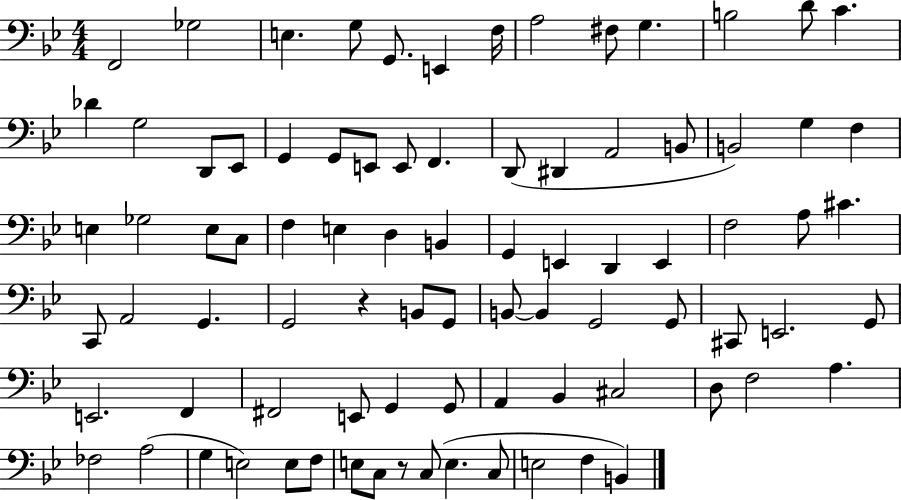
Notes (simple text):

F2/h Gb3/h E3/q. G3/e G2/e. E2/q F3/s A3/h F#3/e G3/q. B3/h D4/e C4/q. Db4/q G3/h D2/e Eb2/e G2/q G2/e E2/e E2/e F2/q. D2/e D#2/q A2/h B2/e B2/h G3/q F3/q E3/q Gb3/h E3/e C3/e F3/q E3/q D3/q B2/q G2/q E2/q D2/q E2/q F3/h A3/e C#4/q. C2/e A2/h G2/q. G2/h R/q B2/e G2/e B2/e B2/q G2/h G2/e C#2/e E2/h. G2/e E2/h. F2/q F#2/h E2/e G2/q G2/e A2/q Bb2/q C#3/h D3/e F3/h A3/q. Fb3/h A3/h G3/q E3/h E3/e F3/e E3/e C3/e R/e C3/e E3/q. C3/e E3/h F3/q B2/q